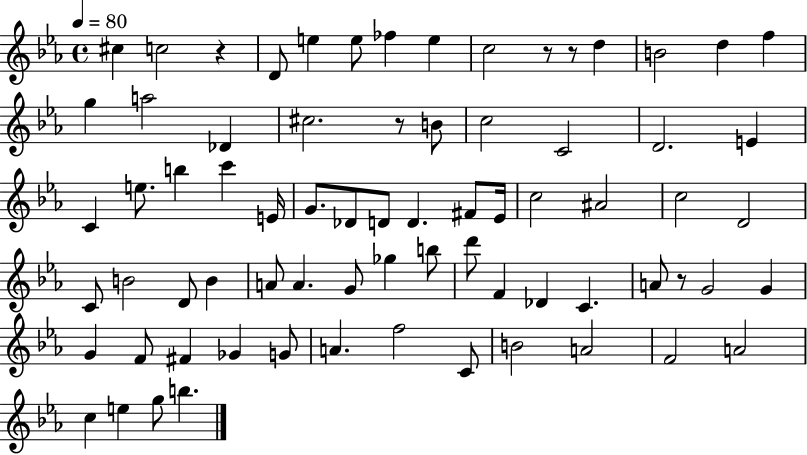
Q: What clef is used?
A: treble